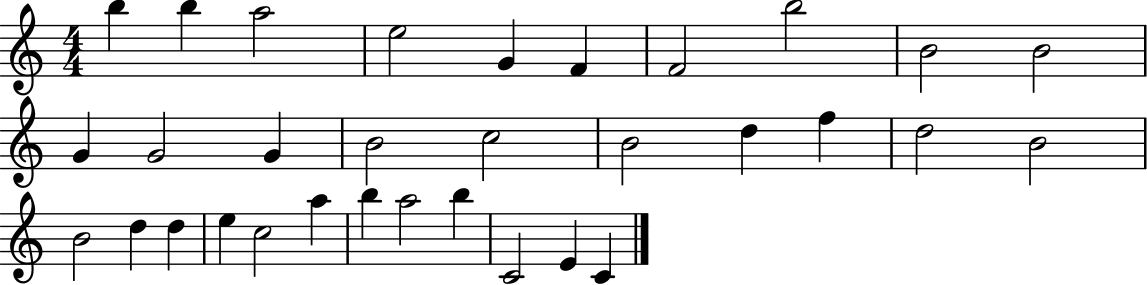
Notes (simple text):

B5/q B5/q A5/h E5/h G4/q F4/q F4/h B5/h B4/h B4/h G4/q G4/h G4/q B4/h C5/h B4/h D5/q F5/q D5/h B4/h B4/h D5/q D5/q E5/q C5/h A5/q B5/q A5/h B5/q C4/h E4/q C4/q